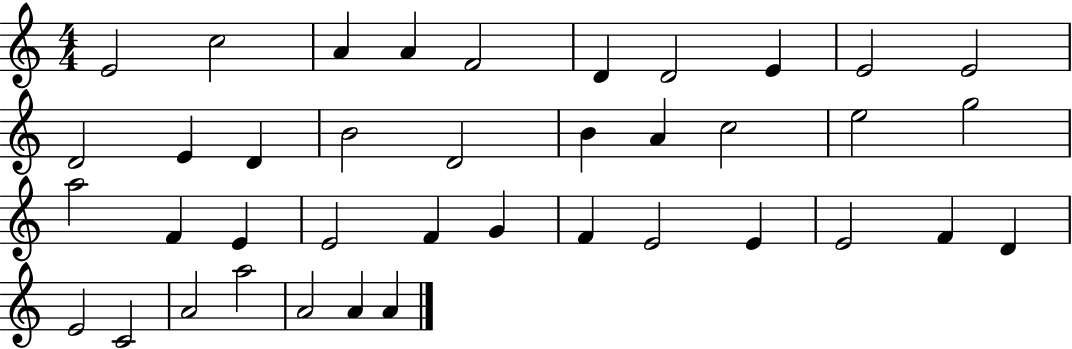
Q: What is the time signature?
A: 4/4